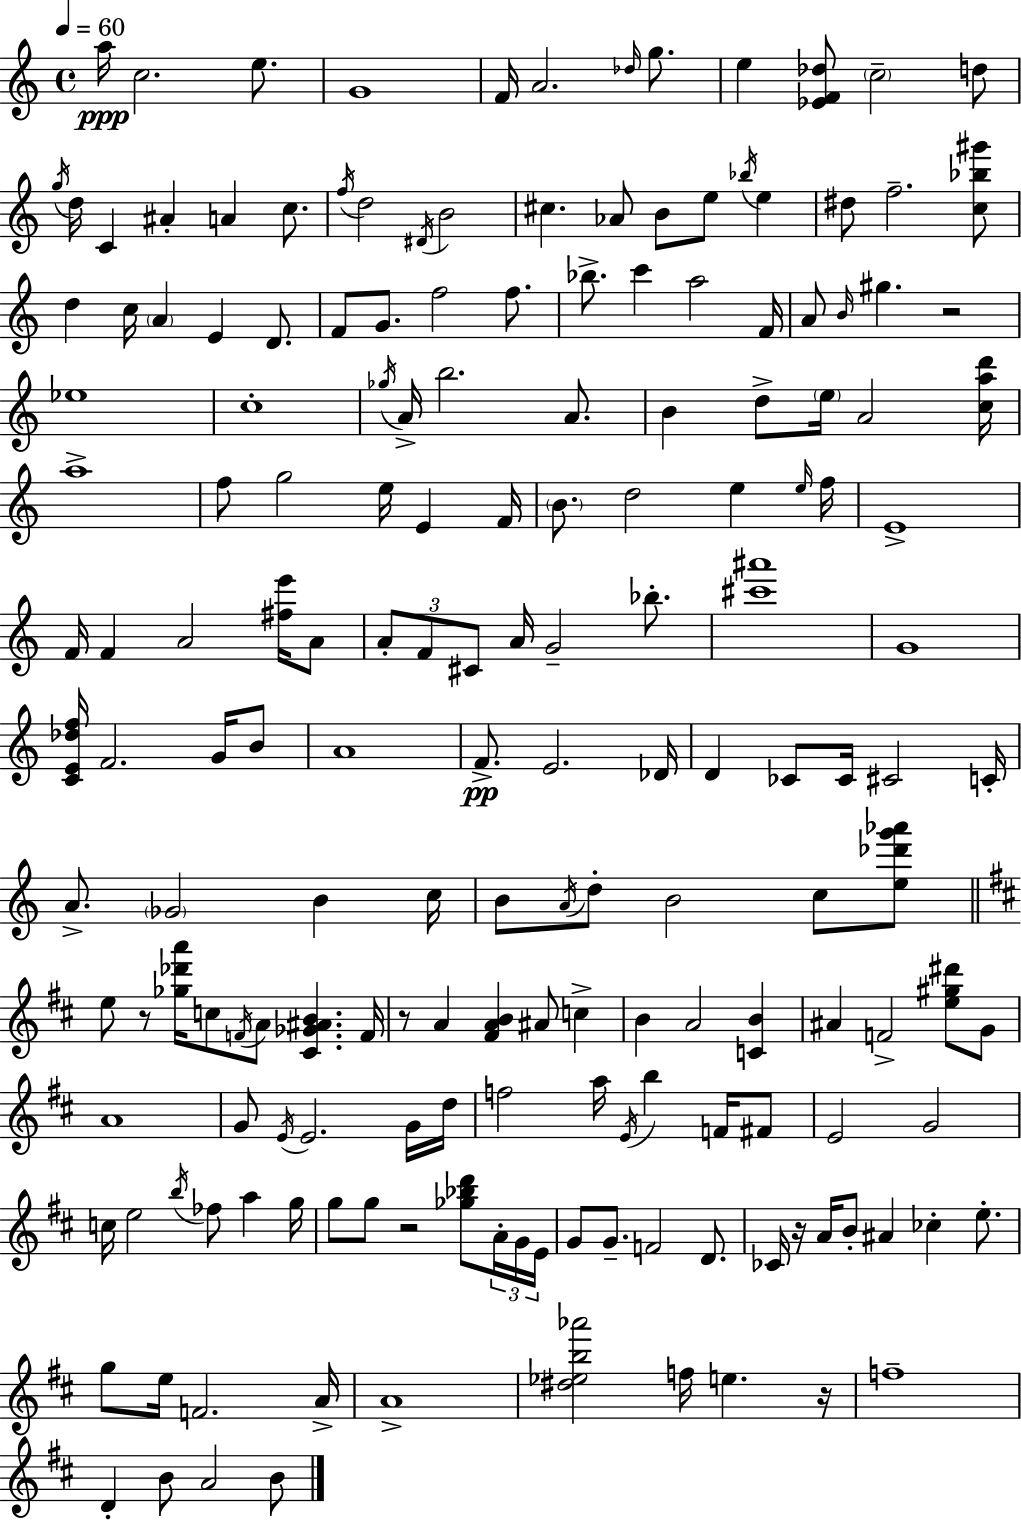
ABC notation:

X:1
T:
M:C
L:1/8
Q:1/4=60
K:C
!ppp!a/2 c6 e3/2 | G8 | F/2 A6 {_d/2} g3/2 | e2 [_EF_d] !tenuto!c4 =d |
{/g/2} d/2 C2 .^A2 =A2 c3/2 | {/f/2} d4 {/^D/2} B4 | ^c3 _A B e {/_b/2} e2 | ^d !tenuto!f6 [c_b^g'] |
d2 c/2 A2 E2 D3/2 | F G3/2 f4 f3/2 | !accent!_b3/2 c'2 a4 F/2 | A {B/2} ^g3 z4 |
_e8 | .c8 | {/_g/2} !accent!A/2 b6 A3/2 | B2 !accent!d e/2 A4 [cad']/2 |
!accent!a8 | f g4 e/2 E2 F/2 | B3/2 d4 e2 {e/2} f/2 | !accent!E8 |
F/2 F2 A4 [^fe']/2 A | (3.A F ^C A/2 !tenuto!G4 ._b3/2 | [^c'^a']8 | G8 |
[CE_df]/2 F6 G/2 B | A8 | !pp!!accent!F3/2 E6 _D/2 | D2 _C _C/2 ^C4 .=C/2 |
!accent!A3/2 _G4 B2 c/2 | B {/A/2} .d B4 c [e_d'g'_a'] ||
K:D
e z [_g_d'a']/2 =c {/=F/2} A [^C_G^AB]3 =F/2 | z A2 [FAB]2 ^A !accent!=c2 | B2 A4 [=CB]2 | ^A2 !accent!=F4 [e^g^d'] =G |
A8 | G {/E/2} E6 G/2 d/2 | =f4 a/2 {/E/2} b2 =F/2 ^F | E4 G4 |
=c/2 e4 {/b/2} _f a2 g/2 | g g z4 [_g_bd'] (3.A/2 =G/2 E/2 | G !tenuto!G3/2 =F4 D3/2 | _C/2 z/2 A/2 .B ^A2 ._c2 .e3/2 |
g e/2 =F6 !accent!A/2 | !accent!A8 | [^d_eb_a']4 =f/2 =e3 z/2 | !tenuto!=f8 |
.D2 B A4 B |]